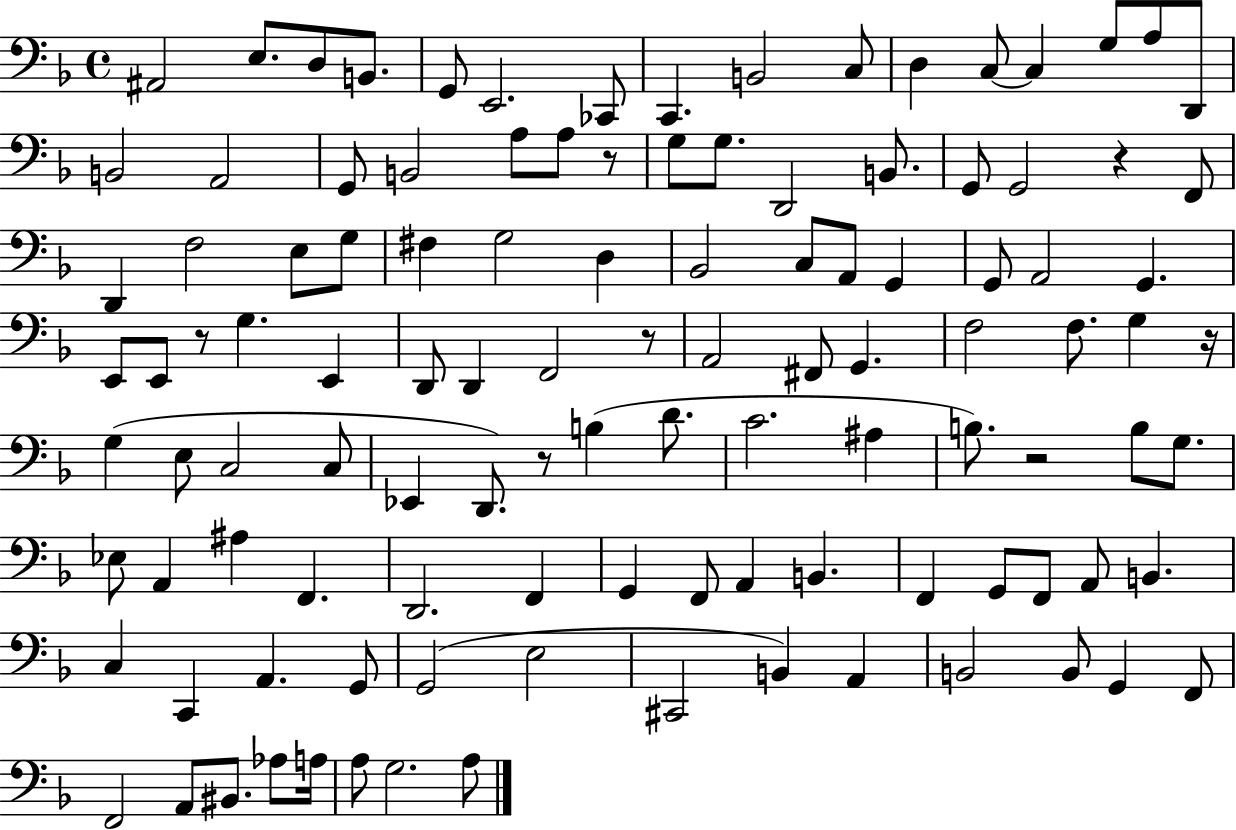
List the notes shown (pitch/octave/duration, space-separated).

A#2/h E3/e. D3/e B2/e. G2/e E2/h. Cb2/e C2/q. B2/h C3/e D3/q C3/e C3/q G3/e A3/e D2/e B2/h A2/h G2/e B2/h A3/e A3/e R/e G3/e G3/e. D2/h B2/e. G2/e G2/h R/q F2/e D2/q F3/h E3/e G3/e F#3/q G3/h D3/q Bb2/h C3/e A2/e G2/q G2/e A2/h G2/q. E2/e E2/e R/e G3/q. E2/q D2/e D2/q F2/h R/e A2/h F#2/e G2/q. F3/h F3/e. G3/q R/s G3/q E3/e C3/h C3/e Eb2/q D2/e. R/e B3/q D4/e. C4/h. A#3/q B3/e. R/h B3/e G3/e. Eb3/e A2/q A#3/q F2/q. D2/h. F2/q G2/q F2/e A2/q B2/q. F2/q G2/e F2/e A2/e B2/q. C3/q C2/q A2/q. G2/e G2/h E3/h C#2/h B2/q A2/q B2/h B2/e G2/q F2/e F2/h A2/e B#2/e. Ab3/e A3/s A3/e G3/h. A3/e